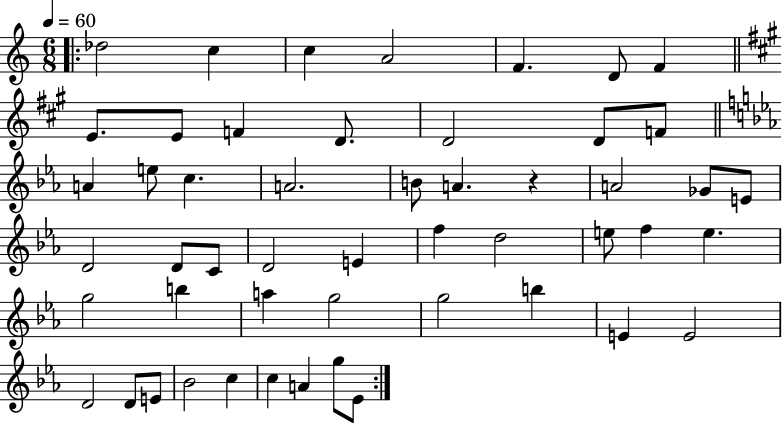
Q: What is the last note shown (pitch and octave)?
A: Eb4